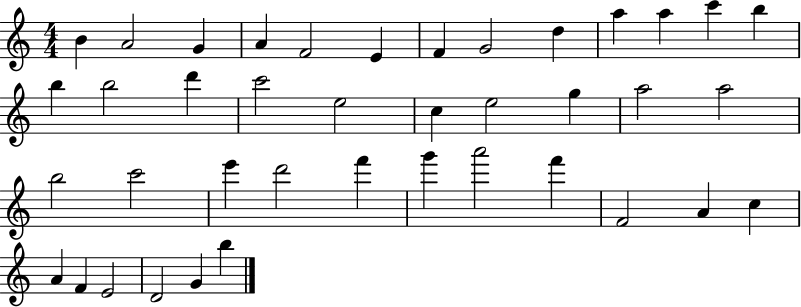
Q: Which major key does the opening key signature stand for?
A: C major